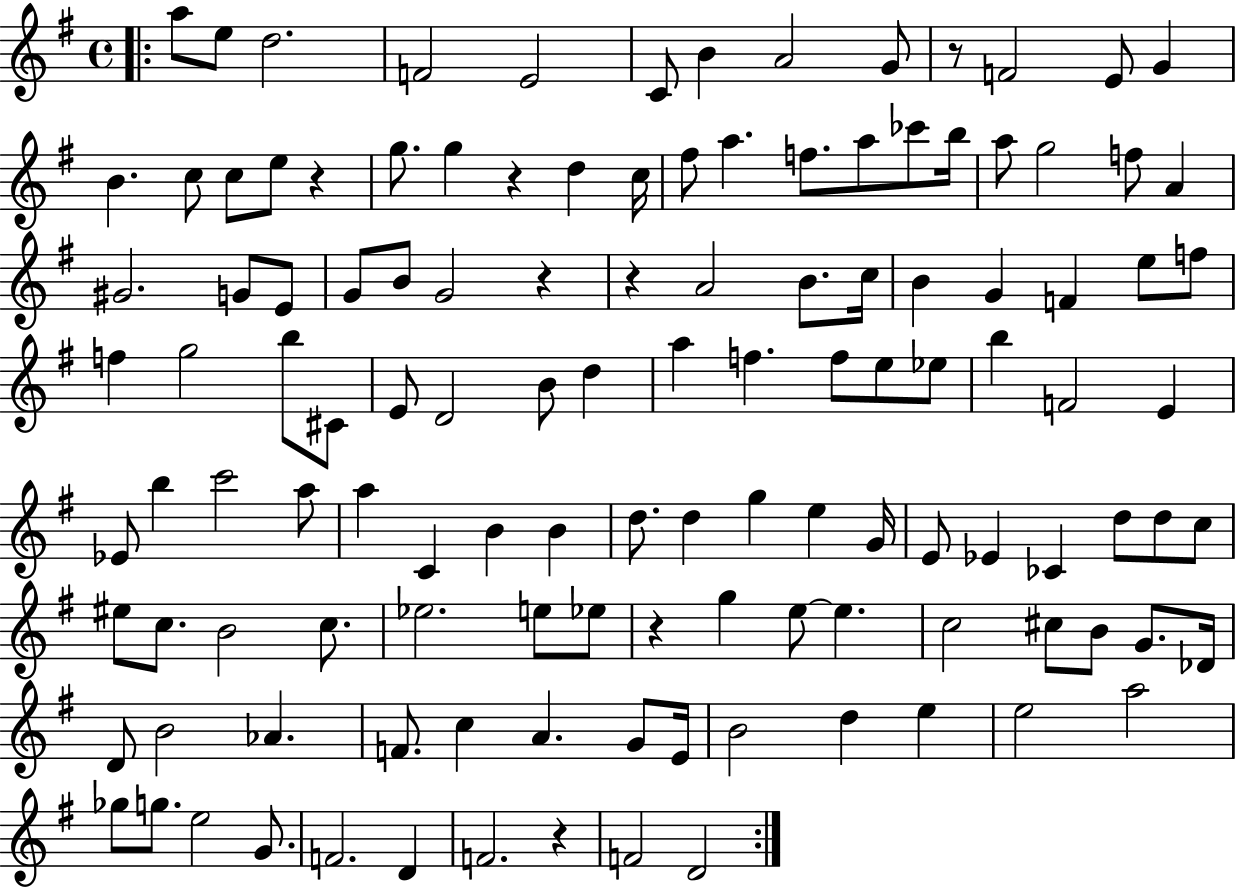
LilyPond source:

{
  \clef treble
  \time 4/4
  \defaultTimeSignature
  \key g \major
  \repeat volta 2 { \bar ".|:" a''8 e''8 d''2. | f'2 e'2 | c'8 b'4 a'2 g'8 | r8 f'2 e'8 g'4 | \break b'4. c''8 c''8 e''8 r4 | g''8. g''4 r4 d''4 c''16 | fis''8 a''4. f''8. a''8 ces'''8 b''16 | a''8 g''2 f''8 a'4 | \break gis'2. g'8 e'8 | g'8 b'8 g'2 r4 | r4 a'2 b'8. c''16 | b'4 g'4 f'4 e''8 f''8 | \break f''4 g''2 b''8 cis'8 | e'8 d'2 b'8 d''4 | a''4 f''4. f''8 e''8 ees''8 | b''4 f'2 e'4 | \break ees'8 b''4 c'''2 a''8 | a''4 c'4 b'4 b'4 | d''8. d''4 g''4 e''4 g'16 | e'8 ees'4 ces'4 d''8 d''8 c''8 | \break eis''8 c''8. b'2 c''8. | ees''2. e''8 ees''8 | r4 g''4 e''8~ e''4. | c''2 cis''8 b'8 g'8. des'16 | \break d'8 b'2 aes'4. | f'8. c''4 a'4. g'8 e'16 | b'2 d''4 e''4 | e''2 a''2 | \break ges''8 g''8. e''2 g'8. | f'2. d'4 | f'2. r4 | f'2 d'2 | \break }
}